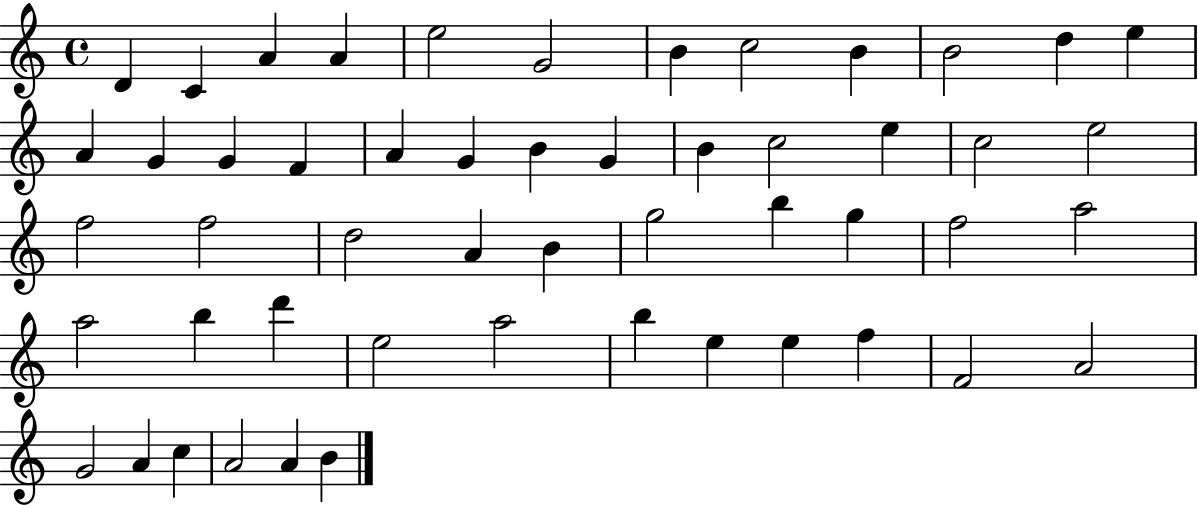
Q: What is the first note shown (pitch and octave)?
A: D4